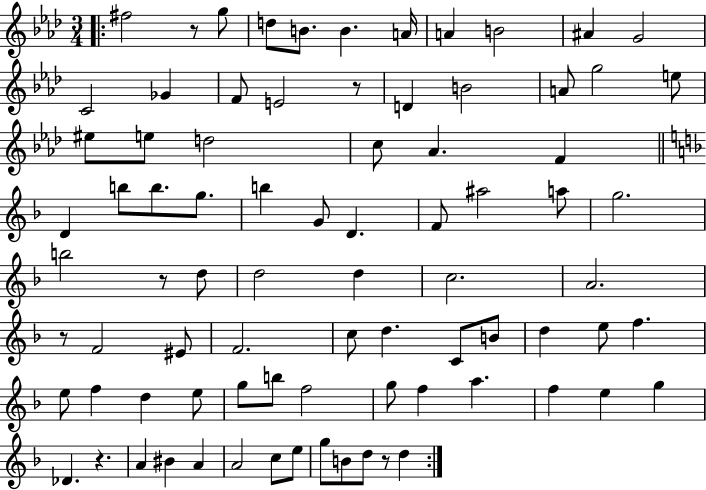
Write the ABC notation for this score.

X:1
T:
M:3/4
L:1/8
K:Ab
|: ^f4 z g | =d =B3/2 =B3 =A/2 | =A2 =B4 | ^A2 G4 |
C4 _G2 | F =E4 z | =D2 =B4 | =A g4 =e |
^e =e =d4 | c A3 F2 ||
K:F
D2 =b =b3/2 g3/2 | =b2 G D3 | F ^a4 =a | g6 |
=b4 z d | d4 d2 | c6 | A6 |
z F4 ^E | F6 | c d3 C =B | d2 e f3 |
e f2 d2 e | g =b f4 | g f2 a3 | f2 e2 g2 |
_D3 z3 | A2 ^B2 A2 | A4 c e | g =B d z d2 :|